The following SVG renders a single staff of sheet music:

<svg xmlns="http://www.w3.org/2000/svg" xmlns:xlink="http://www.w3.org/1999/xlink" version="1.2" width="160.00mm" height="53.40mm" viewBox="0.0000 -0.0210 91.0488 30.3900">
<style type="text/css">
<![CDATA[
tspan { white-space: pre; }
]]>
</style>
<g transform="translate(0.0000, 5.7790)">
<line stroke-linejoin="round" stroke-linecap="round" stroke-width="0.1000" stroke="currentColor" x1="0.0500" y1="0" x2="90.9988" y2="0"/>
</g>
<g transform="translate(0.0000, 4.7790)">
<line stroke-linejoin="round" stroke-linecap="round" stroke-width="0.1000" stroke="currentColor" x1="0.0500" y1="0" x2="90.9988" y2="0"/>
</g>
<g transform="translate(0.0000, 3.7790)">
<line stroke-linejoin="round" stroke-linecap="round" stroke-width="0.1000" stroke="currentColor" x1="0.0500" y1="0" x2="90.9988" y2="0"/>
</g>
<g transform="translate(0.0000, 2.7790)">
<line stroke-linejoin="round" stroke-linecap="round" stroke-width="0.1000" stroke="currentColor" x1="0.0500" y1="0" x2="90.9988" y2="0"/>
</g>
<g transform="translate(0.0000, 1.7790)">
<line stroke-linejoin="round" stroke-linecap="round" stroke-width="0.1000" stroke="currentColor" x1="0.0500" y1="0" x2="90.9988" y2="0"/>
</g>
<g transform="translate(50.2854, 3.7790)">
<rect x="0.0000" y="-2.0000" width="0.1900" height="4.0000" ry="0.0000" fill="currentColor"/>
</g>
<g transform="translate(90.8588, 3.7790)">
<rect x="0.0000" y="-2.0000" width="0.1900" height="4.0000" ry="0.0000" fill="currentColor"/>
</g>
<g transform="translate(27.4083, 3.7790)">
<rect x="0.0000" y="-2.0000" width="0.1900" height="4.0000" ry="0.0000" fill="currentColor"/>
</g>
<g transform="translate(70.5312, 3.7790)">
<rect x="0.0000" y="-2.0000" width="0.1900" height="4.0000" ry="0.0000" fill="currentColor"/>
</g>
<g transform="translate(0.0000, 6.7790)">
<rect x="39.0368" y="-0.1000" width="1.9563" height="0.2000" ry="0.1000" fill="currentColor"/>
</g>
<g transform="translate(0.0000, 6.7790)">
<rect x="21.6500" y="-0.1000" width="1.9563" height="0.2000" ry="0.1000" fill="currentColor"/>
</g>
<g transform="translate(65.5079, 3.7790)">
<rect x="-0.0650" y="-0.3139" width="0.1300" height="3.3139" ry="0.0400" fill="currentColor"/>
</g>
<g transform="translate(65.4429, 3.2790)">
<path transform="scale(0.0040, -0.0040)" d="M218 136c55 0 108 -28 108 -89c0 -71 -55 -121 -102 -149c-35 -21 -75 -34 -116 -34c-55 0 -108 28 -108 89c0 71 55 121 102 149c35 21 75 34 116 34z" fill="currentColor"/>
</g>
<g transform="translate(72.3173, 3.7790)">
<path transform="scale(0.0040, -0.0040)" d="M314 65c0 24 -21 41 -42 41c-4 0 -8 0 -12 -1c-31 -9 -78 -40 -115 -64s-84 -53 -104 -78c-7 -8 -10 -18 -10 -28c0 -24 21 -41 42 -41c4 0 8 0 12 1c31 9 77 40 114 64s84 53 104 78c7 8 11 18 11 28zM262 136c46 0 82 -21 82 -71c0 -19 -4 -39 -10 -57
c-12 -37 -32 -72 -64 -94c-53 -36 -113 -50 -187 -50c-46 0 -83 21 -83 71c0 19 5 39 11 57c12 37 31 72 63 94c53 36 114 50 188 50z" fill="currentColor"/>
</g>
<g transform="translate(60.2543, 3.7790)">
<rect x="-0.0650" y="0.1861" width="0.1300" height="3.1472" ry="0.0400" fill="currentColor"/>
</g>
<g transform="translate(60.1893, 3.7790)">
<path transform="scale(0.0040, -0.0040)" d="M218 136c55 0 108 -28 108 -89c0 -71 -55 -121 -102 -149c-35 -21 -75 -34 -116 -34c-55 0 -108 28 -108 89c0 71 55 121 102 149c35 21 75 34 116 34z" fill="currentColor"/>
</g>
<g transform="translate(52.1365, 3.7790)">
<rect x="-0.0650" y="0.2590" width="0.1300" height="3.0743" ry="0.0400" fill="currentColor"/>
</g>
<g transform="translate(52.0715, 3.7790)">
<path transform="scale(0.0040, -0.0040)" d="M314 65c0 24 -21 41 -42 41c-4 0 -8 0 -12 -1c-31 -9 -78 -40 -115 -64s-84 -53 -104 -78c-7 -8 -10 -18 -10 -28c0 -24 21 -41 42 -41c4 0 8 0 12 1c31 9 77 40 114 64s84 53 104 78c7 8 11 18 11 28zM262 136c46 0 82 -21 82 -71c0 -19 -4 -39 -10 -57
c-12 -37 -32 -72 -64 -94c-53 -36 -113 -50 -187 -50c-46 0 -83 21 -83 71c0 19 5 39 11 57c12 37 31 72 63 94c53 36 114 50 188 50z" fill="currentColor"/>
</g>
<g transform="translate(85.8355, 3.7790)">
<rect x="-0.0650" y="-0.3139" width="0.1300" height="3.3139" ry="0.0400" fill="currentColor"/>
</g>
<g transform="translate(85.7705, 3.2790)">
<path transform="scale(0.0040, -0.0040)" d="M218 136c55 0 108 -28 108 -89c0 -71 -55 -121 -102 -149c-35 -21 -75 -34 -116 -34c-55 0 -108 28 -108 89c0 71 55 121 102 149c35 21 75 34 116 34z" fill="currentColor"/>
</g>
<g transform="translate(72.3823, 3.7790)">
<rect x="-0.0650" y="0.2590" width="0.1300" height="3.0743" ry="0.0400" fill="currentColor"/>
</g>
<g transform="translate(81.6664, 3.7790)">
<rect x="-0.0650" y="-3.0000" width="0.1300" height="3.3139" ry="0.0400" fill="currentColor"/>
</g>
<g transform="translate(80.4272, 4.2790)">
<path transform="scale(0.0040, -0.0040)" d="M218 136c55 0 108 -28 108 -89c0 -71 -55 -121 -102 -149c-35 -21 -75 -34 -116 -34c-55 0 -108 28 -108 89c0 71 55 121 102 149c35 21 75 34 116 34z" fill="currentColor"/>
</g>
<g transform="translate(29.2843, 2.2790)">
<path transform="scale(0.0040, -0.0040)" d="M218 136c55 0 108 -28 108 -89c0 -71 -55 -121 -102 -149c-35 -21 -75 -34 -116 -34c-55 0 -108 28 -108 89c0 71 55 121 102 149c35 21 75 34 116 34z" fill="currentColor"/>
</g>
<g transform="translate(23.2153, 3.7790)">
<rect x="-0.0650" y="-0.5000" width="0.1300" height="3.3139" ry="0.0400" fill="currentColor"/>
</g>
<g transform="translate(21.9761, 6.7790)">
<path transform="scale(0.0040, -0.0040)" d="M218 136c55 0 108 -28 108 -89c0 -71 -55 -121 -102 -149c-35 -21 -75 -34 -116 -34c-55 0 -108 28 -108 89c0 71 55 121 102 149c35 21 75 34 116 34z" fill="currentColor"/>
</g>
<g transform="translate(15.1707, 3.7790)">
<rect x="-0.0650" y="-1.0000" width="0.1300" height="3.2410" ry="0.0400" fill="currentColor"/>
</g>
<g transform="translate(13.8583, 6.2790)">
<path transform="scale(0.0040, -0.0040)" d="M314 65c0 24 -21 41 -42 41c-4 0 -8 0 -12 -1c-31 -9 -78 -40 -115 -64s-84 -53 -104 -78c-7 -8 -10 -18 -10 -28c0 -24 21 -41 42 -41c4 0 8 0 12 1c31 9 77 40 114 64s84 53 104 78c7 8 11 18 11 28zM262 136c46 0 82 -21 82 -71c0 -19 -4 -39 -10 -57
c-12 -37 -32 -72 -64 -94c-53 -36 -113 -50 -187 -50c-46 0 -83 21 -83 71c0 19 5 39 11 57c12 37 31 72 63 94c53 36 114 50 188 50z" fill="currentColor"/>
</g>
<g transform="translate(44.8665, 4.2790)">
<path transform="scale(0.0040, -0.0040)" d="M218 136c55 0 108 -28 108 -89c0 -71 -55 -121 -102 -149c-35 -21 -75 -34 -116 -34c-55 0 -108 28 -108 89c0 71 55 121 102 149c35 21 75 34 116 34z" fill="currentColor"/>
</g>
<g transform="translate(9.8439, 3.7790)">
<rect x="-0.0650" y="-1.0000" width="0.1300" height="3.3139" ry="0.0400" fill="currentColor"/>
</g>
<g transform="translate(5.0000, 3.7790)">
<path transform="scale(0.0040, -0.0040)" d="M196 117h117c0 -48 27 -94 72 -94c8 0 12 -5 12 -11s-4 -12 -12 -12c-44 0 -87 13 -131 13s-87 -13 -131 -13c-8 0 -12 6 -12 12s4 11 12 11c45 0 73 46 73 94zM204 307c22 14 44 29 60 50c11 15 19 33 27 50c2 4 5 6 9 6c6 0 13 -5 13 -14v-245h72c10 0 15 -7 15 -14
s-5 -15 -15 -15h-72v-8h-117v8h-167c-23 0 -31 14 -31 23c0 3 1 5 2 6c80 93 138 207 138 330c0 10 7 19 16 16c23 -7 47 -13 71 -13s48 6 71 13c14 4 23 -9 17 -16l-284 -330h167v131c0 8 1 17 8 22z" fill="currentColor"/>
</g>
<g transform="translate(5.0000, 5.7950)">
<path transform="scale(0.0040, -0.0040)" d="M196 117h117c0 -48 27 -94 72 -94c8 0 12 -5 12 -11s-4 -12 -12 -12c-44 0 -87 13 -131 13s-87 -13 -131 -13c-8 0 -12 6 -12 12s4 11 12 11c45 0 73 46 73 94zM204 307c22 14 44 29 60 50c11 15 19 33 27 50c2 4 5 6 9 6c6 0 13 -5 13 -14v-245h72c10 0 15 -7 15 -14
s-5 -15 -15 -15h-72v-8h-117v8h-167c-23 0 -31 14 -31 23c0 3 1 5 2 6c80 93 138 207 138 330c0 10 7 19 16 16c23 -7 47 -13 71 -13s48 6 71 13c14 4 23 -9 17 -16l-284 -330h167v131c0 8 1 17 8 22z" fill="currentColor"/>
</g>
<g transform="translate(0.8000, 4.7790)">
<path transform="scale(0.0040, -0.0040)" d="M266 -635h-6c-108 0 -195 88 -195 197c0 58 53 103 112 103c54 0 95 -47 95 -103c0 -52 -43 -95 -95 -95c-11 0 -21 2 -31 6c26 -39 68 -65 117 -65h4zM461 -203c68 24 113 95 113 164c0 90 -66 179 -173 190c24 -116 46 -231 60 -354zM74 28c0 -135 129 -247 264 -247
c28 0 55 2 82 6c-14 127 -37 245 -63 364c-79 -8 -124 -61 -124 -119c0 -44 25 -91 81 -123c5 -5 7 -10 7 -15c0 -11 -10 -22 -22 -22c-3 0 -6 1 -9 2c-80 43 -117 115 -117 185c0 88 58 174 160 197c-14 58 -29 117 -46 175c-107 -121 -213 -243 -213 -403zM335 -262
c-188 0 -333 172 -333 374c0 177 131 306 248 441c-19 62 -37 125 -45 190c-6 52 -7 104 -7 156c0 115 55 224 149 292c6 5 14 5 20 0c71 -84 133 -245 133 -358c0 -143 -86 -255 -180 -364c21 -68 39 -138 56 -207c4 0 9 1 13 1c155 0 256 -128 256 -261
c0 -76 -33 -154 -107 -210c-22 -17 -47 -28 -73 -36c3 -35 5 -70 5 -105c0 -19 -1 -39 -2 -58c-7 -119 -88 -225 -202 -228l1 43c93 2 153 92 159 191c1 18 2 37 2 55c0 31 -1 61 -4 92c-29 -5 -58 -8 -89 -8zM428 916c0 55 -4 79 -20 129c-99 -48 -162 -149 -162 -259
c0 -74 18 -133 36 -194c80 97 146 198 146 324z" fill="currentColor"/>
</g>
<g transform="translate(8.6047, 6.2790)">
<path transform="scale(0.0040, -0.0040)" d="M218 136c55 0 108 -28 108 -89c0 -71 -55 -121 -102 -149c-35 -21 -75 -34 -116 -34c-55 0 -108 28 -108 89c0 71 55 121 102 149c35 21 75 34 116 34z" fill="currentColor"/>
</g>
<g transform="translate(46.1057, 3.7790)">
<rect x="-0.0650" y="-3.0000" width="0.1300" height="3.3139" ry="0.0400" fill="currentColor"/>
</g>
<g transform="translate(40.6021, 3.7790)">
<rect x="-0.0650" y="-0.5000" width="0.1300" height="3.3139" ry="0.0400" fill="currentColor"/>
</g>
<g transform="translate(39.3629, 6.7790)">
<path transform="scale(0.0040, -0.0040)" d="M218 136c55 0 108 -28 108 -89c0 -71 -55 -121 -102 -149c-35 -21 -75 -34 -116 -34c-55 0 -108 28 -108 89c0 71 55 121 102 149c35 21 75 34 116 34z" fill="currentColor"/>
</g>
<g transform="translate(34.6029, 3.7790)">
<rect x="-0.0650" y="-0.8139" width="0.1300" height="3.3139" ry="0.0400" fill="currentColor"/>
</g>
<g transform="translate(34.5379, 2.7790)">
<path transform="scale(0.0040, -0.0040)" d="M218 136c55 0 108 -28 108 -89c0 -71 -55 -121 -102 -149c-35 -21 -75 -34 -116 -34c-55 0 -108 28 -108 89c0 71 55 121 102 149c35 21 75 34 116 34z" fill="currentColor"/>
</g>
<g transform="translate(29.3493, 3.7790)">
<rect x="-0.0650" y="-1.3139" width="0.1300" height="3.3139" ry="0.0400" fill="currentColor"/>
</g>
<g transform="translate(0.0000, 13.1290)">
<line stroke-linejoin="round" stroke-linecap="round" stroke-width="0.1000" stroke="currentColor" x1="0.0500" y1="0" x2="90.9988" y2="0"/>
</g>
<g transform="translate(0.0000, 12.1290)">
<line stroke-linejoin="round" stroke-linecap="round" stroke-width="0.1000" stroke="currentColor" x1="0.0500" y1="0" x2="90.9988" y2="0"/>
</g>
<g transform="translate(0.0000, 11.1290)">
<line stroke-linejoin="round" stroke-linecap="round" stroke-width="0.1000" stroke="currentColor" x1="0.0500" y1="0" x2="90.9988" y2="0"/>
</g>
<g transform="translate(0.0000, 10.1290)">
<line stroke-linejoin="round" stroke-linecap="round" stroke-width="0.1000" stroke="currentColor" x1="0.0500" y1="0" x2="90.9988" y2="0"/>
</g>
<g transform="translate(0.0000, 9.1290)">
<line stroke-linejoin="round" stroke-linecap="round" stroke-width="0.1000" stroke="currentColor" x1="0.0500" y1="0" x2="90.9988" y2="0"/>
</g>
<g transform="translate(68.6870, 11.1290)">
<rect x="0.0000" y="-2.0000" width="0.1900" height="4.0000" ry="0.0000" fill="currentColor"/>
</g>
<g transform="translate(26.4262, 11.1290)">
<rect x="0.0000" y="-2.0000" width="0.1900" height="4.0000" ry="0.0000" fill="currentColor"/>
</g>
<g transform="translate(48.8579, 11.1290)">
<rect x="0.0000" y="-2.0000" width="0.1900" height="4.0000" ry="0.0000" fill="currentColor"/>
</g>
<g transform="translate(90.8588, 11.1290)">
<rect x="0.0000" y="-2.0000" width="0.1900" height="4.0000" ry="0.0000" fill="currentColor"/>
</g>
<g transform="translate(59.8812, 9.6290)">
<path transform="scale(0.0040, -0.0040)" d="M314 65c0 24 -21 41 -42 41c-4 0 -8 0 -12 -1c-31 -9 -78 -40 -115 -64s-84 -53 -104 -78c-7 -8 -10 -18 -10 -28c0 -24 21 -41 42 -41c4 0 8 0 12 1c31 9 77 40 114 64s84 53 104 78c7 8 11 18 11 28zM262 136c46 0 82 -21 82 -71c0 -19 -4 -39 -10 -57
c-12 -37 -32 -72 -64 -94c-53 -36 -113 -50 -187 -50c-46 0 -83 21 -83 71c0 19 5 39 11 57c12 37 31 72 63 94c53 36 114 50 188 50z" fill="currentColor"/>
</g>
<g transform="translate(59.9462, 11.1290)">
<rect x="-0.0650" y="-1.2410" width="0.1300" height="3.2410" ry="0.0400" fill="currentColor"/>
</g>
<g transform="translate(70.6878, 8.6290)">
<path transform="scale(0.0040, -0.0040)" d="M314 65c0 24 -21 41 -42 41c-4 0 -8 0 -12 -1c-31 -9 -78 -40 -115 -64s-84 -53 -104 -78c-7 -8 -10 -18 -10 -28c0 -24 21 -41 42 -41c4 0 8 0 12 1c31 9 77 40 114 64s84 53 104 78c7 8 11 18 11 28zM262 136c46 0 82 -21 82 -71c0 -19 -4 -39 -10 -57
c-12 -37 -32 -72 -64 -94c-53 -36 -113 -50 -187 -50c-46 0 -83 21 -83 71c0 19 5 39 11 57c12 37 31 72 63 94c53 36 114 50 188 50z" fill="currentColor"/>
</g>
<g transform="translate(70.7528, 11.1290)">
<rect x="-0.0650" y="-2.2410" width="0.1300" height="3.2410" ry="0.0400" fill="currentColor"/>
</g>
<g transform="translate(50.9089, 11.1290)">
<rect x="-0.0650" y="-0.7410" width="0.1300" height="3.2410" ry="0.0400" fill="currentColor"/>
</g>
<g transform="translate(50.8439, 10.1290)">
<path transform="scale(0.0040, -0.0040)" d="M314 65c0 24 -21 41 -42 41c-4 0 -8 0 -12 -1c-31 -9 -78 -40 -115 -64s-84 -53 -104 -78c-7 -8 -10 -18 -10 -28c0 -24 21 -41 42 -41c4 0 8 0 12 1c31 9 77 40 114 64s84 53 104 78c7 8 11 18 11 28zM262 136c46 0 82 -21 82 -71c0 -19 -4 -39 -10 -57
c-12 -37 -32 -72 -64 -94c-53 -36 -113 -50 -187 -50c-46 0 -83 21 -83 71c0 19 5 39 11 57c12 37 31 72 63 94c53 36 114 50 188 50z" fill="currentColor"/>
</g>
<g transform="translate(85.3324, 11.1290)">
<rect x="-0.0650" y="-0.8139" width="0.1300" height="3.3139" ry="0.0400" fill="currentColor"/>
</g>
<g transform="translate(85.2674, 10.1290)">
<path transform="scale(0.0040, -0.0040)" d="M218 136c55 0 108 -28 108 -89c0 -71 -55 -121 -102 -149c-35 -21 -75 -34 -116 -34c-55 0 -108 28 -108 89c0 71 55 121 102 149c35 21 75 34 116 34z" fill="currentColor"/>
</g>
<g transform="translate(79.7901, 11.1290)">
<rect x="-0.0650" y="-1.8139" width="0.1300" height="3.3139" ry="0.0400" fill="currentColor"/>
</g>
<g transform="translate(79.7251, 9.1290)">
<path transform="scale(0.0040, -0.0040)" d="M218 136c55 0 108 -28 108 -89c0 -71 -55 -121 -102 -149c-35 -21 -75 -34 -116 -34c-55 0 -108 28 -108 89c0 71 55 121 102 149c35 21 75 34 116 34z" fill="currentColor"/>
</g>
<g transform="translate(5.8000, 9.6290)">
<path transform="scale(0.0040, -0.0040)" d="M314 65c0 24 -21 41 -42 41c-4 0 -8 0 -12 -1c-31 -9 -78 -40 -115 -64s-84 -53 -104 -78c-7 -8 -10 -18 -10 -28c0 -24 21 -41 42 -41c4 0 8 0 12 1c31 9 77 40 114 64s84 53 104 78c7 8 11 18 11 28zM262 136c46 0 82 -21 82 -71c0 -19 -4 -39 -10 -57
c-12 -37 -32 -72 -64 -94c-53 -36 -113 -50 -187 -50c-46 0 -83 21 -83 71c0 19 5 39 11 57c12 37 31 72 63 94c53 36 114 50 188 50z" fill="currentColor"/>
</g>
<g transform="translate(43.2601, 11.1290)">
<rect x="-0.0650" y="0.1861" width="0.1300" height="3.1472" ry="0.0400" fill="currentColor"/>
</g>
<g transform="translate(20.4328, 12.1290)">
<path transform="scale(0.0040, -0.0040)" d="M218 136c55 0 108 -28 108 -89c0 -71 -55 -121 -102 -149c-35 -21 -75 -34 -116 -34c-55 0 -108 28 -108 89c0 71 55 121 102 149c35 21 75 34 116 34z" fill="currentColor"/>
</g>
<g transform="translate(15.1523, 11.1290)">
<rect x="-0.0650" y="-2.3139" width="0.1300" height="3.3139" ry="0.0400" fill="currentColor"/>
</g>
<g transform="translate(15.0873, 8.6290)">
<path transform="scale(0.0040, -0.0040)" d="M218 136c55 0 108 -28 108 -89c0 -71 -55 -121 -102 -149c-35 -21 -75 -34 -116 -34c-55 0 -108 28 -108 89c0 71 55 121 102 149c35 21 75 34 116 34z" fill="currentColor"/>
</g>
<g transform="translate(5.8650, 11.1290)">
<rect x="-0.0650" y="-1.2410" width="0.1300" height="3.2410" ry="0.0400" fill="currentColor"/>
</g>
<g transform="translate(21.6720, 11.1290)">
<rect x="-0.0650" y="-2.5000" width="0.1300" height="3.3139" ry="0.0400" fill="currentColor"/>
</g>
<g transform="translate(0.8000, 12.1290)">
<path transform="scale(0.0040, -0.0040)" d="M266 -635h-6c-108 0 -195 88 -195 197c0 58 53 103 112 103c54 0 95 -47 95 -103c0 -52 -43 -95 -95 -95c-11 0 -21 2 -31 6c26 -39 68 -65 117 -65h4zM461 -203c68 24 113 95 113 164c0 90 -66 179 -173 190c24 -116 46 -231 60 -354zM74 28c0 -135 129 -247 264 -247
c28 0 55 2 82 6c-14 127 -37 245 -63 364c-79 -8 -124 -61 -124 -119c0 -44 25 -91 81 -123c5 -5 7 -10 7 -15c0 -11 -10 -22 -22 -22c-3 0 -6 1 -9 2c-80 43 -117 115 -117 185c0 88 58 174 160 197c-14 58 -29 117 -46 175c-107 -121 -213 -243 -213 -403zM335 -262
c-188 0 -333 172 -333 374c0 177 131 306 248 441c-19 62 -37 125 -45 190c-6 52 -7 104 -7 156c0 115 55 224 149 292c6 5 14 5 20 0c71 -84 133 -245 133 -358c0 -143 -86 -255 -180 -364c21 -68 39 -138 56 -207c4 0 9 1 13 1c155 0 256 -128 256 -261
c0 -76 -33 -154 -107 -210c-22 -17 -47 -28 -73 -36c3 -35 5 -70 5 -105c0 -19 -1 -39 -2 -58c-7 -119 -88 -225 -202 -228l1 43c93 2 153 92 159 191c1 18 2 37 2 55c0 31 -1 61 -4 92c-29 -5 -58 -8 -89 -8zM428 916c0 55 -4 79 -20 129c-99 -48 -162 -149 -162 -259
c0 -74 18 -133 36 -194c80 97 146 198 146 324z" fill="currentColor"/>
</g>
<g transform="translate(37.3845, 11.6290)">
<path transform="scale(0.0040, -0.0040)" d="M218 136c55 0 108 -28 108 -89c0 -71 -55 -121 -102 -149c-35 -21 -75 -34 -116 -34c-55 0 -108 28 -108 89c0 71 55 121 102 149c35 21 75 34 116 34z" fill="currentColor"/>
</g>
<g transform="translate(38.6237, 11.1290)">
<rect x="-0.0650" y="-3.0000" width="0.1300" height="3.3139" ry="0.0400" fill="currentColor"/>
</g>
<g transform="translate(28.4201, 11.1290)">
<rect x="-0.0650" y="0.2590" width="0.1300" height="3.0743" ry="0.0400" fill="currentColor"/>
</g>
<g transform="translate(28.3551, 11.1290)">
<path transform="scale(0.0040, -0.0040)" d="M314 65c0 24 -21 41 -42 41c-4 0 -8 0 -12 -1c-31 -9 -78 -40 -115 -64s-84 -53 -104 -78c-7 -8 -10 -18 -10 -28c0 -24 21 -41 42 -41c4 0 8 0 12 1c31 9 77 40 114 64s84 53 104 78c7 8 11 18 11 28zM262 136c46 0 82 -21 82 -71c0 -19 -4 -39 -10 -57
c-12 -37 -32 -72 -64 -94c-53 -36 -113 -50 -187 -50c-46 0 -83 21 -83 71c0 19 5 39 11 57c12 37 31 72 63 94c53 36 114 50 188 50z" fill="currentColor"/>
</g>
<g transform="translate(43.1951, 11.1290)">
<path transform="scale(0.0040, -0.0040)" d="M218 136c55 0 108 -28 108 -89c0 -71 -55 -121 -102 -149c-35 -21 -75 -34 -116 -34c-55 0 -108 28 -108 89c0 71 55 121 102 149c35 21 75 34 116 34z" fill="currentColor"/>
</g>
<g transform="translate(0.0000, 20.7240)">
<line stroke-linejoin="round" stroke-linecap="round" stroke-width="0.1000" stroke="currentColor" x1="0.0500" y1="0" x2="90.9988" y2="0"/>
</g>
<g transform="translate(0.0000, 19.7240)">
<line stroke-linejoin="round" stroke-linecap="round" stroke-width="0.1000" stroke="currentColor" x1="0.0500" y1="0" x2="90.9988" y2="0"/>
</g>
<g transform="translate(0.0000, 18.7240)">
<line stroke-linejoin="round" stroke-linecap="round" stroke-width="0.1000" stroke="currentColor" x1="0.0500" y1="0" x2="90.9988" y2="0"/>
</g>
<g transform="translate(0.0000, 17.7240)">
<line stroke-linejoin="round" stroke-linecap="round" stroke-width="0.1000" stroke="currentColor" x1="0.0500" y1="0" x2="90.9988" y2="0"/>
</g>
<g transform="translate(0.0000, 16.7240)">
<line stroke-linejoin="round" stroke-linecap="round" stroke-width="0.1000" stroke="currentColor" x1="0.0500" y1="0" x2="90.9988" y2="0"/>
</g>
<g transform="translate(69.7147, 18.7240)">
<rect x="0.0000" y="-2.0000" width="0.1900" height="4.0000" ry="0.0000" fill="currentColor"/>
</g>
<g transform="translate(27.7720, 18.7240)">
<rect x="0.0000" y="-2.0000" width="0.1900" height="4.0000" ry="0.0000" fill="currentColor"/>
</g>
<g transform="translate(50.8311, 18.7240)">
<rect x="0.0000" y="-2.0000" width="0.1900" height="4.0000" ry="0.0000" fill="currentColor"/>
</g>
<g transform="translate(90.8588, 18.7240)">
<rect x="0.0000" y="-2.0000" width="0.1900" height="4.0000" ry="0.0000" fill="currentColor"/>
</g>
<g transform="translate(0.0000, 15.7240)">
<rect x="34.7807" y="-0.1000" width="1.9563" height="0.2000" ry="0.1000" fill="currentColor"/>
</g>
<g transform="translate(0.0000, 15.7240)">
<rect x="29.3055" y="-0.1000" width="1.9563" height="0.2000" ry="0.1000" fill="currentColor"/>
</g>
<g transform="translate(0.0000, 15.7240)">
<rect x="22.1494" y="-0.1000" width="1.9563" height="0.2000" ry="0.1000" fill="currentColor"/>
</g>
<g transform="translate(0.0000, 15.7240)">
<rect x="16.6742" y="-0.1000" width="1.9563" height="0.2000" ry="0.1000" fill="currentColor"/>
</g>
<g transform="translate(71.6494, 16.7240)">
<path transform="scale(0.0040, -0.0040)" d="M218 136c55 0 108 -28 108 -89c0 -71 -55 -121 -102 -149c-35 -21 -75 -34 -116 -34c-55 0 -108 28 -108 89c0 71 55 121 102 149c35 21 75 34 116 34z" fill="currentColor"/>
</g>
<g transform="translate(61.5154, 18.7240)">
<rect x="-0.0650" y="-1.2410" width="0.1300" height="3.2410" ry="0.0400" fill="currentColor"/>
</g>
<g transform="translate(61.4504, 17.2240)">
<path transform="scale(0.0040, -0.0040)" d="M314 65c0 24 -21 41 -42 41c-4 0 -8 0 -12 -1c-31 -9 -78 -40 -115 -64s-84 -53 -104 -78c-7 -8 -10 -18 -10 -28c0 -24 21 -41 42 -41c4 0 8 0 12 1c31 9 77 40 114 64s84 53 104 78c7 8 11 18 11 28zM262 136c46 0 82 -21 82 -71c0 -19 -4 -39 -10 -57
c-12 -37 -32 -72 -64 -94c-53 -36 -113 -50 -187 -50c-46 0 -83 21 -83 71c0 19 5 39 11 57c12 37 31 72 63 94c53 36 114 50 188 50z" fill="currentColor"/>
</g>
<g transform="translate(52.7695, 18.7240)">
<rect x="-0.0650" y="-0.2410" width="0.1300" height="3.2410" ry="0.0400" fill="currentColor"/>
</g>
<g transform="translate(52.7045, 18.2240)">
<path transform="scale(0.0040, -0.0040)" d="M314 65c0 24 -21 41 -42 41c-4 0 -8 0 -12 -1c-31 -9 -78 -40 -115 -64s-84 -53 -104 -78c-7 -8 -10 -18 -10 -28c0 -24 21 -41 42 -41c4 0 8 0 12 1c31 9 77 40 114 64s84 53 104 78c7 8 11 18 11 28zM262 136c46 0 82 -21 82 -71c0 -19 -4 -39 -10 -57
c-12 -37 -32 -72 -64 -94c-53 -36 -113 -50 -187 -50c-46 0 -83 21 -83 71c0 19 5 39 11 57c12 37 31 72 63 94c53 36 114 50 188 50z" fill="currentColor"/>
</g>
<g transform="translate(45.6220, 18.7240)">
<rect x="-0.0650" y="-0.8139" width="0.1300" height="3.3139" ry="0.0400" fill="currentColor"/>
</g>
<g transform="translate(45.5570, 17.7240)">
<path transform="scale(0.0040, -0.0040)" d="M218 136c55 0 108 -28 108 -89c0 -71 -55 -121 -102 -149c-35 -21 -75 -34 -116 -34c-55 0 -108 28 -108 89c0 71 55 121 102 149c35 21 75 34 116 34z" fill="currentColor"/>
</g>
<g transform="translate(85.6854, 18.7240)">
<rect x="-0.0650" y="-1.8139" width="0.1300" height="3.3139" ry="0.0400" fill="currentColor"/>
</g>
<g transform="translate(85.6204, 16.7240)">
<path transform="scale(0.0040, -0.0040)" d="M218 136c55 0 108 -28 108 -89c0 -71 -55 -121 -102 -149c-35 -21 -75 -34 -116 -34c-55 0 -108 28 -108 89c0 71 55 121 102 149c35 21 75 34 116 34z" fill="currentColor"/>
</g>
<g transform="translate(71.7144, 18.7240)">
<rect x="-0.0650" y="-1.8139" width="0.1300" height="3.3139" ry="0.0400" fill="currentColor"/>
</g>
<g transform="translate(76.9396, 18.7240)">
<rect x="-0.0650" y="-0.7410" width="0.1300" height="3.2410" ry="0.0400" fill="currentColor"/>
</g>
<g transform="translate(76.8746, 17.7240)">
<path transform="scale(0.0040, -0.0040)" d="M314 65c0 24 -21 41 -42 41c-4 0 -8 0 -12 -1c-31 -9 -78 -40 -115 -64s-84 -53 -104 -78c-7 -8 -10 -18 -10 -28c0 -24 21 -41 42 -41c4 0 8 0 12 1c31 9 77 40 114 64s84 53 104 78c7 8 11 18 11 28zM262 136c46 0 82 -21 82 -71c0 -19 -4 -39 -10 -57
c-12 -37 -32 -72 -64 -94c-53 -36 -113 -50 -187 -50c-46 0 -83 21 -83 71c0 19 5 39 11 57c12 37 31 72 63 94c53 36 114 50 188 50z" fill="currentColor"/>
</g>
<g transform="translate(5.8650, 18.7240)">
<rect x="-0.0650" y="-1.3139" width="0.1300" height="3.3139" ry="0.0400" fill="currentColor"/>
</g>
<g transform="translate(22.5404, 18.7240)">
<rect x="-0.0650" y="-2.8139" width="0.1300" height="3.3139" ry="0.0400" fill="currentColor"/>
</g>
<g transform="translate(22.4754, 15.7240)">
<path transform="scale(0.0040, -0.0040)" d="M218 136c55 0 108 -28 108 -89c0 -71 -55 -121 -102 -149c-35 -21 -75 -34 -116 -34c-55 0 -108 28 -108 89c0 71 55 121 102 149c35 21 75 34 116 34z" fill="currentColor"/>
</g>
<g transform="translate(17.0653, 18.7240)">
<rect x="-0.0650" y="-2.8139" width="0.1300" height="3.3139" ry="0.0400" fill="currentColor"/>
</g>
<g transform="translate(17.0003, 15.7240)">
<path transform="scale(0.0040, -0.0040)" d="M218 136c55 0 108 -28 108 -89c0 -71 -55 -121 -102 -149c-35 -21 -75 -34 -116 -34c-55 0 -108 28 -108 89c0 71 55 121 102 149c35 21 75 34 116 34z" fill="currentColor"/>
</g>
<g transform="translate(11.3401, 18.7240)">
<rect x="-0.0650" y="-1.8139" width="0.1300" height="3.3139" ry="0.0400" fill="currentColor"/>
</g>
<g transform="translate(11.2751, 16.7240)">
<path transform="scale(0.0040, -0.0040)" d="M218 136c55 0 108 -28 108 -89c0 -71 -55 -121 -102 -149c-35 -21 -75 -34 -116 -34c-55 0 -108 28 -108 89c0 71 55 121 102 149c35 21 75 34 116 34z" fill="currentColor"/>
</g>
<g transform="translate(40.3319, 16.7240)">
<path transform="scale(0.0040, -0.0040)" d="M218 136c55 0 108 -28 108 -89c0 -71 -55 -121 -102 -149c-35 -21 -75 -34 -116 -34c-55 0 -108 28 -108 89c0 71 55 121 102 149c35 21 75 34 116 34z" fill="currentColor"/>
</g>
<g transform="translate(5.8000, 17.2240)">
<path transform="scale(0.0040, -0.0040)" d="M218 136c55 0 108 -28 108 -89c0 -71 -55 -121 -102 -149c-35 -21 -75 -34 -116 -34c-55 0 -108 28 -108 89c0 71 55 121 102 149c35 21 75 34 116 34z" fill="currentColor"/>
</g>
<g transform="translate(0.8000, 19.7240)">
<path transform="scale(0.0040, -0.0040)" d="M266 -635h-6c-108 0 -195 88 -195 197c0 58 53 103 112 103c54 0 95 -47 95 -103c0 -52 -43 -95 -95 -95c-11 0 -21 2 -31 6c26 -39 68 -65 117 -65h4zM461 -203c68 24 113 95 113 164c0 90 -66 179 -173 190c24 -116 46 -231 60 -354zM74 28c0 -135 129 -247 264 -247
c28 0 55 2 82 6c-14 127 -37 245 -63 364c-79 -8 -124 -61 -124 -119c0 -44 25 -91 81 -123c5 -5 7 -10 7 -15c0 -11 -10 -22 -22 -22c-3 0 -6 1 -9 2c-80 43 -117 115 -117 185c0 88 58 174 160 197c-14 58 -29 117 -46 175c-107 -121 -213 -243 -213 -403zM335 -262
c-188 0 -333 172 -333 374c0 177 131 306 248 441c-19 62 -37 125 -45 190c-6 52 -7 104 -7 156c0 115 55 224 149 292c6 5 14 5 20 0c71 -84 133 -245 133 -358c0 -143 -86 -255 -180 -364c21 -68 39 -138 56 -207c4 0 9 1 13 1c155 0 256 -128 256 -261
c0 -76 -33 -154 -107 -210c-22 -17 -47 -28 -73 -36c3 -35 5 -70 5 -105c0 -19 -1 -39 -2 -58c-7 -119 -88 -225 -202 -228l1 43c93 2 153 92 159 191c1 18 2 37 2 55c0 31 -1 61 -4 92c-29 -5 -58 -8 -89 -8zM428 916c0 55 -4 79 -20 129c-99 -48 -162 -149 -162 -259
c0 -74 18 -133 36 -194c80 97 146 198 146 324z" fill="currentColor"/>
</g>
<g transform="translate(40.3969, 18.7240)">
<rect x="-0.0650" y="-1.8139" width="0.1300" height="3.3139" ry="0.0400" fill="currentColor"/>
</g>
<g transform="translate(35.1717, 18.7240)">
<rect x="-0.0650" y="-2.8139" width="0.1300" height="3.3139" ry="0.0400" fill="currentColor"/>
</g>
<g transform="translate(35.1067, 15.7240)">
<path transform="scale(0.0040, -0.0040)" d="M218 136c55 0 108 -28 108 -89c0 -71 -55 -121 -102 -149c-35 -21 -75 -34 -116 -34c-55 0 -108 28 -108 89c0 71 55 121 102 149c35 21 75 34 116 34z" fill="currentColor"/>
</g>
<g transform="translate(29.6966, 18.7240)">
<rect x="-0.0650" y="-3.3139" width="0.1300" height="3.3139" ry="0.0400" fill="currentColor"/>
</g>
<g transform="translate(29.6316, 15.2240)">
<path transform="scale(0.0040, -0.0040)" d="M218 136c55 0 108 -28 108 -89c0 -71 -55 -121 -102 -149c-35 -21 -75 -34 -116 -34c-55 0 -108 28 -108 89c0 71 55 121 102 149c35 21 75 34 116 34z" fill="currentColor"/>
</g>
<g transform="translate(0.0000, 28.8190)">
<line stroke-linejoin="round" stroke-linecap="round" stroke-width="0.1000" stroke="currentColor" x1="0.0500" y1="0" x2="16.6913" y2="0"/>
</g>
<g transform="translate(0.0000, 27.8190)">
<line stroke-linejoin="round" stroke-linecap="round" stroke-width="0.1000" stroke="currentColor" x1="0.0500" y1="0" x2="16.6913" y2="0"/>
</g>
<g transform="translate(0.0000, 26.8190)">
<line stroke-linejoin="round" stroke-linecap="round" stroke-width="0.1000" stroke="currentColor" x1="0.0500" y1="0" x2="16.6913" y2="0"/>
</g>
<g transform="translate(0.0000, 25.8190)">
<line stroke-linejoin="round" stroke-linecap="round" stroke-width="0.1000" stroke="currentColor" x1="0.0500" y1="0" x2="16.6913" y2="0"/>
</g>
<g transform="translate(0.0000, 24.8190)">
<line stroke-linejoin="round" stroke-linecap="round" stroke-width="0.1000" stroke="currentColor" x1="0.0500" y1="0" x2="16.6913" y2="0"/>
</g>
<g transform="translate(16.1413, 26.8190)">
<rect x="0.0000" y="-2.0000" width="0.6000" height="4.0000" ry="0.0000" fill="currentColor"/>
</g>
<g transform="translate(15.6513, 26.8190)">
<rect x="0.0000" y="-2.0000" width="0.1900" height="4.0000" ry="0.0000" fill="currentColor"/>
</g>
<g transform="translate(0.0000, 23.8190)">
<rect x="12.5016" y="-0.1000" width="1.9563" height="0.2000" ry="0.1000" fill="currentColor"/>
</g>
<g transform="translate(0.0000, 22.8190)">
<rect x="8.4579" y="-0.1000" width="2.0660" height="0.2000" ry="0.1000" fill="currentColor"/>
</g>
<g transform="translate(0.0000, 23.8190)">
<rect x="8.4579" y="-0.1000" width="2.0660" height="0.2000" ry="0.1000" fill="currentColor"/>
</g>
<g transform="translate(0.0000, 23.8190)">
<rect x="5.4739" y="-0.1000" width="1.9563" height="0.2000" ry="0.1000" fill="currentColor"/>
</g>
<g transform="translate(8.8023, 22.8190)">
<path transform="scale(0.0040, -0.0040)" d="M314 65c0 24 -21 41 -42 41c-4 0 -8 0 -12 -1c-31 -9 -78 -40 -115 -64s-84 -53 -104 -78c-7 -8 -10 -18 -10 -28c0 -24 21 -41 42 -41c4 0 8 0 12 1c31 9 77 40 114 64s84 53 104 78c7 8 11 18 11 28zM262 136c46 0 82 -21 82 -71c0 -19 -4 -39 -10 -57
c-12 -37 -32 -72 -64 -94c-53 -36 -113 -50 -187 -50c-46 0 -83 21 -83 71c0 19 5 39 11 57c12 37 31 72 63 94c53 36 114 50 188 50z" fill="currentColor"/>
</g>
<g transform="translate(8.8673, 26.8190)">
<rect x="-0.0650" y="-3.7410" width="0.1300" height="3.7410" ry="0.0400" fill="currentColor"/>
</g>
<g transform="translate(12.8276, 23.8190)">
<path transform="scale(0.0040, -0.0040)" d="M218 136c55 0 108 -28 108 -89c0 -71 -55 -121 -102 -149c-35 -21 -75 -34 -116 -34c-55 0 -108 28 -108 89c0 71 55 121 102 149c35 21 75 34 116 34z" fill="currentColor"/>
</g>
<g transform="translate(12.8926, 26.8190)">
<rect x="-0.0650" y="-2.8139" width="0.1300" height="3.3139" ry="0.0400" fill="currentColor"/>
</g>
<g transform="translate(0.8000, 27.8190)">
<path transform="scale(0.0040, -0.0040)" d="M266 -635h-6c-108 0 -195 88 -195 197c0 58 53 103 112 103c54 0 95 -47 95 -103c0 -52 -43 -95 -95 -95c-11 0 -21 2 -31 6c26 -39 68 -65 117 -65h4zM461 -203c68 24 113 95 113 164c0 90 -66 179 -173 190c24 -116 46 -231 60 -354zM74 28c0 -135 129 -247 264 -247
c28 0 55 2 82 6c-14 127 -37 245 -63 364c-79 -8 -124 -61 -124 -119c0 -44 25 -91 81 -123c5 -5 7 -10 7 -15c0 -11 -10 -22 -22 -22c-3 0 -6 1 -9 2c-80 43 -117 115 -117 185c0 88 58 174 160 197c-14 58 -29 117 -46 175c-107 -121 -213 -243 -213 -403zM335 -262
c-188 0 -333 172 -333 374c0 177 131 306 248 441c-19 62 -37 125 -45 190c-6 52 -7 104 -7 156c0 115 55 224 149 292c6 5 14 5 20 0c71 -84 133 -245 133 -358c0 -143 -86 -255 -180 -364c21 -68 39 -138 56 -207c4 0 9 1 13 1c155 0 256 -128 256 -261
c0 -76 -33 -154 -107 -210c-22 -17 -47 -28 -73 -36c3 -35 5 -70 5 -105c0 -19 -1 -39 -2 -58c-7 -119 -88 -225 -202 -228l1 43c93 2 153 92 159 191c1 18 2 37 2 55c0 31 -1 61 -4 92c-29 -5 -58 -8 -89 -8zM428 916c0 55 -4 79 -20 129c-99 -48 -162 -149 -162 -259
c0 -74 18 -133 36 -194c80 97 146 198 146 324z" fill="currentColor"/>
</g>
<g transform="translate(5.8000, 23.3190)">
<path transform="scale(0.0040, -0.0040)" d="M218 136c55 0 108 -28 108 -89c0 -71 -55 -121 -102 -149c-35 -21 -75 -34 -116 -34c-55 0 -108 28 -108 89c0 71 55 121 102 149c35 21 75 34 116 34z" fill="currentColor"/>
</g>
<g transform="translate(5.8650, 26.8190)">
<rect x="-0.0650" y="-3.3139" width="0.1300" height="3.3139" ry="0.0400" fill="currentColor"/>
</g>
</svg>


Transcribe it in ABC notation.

X:1
T:
M:4/4
L:1/8
K:C
D2 D4 C2 | e2 d2 C2 A2 | B4 B2 c2 | B4 A2 c2 |
e4 g2 G2 | B4 A2 B2 | d4 e4 | g4 f2 d2 |
e2 f2 a2 a2 | b2 a2 f2 d2 | c4 e4 | f2 d4 f2 |
b2 c'4 a2 |]